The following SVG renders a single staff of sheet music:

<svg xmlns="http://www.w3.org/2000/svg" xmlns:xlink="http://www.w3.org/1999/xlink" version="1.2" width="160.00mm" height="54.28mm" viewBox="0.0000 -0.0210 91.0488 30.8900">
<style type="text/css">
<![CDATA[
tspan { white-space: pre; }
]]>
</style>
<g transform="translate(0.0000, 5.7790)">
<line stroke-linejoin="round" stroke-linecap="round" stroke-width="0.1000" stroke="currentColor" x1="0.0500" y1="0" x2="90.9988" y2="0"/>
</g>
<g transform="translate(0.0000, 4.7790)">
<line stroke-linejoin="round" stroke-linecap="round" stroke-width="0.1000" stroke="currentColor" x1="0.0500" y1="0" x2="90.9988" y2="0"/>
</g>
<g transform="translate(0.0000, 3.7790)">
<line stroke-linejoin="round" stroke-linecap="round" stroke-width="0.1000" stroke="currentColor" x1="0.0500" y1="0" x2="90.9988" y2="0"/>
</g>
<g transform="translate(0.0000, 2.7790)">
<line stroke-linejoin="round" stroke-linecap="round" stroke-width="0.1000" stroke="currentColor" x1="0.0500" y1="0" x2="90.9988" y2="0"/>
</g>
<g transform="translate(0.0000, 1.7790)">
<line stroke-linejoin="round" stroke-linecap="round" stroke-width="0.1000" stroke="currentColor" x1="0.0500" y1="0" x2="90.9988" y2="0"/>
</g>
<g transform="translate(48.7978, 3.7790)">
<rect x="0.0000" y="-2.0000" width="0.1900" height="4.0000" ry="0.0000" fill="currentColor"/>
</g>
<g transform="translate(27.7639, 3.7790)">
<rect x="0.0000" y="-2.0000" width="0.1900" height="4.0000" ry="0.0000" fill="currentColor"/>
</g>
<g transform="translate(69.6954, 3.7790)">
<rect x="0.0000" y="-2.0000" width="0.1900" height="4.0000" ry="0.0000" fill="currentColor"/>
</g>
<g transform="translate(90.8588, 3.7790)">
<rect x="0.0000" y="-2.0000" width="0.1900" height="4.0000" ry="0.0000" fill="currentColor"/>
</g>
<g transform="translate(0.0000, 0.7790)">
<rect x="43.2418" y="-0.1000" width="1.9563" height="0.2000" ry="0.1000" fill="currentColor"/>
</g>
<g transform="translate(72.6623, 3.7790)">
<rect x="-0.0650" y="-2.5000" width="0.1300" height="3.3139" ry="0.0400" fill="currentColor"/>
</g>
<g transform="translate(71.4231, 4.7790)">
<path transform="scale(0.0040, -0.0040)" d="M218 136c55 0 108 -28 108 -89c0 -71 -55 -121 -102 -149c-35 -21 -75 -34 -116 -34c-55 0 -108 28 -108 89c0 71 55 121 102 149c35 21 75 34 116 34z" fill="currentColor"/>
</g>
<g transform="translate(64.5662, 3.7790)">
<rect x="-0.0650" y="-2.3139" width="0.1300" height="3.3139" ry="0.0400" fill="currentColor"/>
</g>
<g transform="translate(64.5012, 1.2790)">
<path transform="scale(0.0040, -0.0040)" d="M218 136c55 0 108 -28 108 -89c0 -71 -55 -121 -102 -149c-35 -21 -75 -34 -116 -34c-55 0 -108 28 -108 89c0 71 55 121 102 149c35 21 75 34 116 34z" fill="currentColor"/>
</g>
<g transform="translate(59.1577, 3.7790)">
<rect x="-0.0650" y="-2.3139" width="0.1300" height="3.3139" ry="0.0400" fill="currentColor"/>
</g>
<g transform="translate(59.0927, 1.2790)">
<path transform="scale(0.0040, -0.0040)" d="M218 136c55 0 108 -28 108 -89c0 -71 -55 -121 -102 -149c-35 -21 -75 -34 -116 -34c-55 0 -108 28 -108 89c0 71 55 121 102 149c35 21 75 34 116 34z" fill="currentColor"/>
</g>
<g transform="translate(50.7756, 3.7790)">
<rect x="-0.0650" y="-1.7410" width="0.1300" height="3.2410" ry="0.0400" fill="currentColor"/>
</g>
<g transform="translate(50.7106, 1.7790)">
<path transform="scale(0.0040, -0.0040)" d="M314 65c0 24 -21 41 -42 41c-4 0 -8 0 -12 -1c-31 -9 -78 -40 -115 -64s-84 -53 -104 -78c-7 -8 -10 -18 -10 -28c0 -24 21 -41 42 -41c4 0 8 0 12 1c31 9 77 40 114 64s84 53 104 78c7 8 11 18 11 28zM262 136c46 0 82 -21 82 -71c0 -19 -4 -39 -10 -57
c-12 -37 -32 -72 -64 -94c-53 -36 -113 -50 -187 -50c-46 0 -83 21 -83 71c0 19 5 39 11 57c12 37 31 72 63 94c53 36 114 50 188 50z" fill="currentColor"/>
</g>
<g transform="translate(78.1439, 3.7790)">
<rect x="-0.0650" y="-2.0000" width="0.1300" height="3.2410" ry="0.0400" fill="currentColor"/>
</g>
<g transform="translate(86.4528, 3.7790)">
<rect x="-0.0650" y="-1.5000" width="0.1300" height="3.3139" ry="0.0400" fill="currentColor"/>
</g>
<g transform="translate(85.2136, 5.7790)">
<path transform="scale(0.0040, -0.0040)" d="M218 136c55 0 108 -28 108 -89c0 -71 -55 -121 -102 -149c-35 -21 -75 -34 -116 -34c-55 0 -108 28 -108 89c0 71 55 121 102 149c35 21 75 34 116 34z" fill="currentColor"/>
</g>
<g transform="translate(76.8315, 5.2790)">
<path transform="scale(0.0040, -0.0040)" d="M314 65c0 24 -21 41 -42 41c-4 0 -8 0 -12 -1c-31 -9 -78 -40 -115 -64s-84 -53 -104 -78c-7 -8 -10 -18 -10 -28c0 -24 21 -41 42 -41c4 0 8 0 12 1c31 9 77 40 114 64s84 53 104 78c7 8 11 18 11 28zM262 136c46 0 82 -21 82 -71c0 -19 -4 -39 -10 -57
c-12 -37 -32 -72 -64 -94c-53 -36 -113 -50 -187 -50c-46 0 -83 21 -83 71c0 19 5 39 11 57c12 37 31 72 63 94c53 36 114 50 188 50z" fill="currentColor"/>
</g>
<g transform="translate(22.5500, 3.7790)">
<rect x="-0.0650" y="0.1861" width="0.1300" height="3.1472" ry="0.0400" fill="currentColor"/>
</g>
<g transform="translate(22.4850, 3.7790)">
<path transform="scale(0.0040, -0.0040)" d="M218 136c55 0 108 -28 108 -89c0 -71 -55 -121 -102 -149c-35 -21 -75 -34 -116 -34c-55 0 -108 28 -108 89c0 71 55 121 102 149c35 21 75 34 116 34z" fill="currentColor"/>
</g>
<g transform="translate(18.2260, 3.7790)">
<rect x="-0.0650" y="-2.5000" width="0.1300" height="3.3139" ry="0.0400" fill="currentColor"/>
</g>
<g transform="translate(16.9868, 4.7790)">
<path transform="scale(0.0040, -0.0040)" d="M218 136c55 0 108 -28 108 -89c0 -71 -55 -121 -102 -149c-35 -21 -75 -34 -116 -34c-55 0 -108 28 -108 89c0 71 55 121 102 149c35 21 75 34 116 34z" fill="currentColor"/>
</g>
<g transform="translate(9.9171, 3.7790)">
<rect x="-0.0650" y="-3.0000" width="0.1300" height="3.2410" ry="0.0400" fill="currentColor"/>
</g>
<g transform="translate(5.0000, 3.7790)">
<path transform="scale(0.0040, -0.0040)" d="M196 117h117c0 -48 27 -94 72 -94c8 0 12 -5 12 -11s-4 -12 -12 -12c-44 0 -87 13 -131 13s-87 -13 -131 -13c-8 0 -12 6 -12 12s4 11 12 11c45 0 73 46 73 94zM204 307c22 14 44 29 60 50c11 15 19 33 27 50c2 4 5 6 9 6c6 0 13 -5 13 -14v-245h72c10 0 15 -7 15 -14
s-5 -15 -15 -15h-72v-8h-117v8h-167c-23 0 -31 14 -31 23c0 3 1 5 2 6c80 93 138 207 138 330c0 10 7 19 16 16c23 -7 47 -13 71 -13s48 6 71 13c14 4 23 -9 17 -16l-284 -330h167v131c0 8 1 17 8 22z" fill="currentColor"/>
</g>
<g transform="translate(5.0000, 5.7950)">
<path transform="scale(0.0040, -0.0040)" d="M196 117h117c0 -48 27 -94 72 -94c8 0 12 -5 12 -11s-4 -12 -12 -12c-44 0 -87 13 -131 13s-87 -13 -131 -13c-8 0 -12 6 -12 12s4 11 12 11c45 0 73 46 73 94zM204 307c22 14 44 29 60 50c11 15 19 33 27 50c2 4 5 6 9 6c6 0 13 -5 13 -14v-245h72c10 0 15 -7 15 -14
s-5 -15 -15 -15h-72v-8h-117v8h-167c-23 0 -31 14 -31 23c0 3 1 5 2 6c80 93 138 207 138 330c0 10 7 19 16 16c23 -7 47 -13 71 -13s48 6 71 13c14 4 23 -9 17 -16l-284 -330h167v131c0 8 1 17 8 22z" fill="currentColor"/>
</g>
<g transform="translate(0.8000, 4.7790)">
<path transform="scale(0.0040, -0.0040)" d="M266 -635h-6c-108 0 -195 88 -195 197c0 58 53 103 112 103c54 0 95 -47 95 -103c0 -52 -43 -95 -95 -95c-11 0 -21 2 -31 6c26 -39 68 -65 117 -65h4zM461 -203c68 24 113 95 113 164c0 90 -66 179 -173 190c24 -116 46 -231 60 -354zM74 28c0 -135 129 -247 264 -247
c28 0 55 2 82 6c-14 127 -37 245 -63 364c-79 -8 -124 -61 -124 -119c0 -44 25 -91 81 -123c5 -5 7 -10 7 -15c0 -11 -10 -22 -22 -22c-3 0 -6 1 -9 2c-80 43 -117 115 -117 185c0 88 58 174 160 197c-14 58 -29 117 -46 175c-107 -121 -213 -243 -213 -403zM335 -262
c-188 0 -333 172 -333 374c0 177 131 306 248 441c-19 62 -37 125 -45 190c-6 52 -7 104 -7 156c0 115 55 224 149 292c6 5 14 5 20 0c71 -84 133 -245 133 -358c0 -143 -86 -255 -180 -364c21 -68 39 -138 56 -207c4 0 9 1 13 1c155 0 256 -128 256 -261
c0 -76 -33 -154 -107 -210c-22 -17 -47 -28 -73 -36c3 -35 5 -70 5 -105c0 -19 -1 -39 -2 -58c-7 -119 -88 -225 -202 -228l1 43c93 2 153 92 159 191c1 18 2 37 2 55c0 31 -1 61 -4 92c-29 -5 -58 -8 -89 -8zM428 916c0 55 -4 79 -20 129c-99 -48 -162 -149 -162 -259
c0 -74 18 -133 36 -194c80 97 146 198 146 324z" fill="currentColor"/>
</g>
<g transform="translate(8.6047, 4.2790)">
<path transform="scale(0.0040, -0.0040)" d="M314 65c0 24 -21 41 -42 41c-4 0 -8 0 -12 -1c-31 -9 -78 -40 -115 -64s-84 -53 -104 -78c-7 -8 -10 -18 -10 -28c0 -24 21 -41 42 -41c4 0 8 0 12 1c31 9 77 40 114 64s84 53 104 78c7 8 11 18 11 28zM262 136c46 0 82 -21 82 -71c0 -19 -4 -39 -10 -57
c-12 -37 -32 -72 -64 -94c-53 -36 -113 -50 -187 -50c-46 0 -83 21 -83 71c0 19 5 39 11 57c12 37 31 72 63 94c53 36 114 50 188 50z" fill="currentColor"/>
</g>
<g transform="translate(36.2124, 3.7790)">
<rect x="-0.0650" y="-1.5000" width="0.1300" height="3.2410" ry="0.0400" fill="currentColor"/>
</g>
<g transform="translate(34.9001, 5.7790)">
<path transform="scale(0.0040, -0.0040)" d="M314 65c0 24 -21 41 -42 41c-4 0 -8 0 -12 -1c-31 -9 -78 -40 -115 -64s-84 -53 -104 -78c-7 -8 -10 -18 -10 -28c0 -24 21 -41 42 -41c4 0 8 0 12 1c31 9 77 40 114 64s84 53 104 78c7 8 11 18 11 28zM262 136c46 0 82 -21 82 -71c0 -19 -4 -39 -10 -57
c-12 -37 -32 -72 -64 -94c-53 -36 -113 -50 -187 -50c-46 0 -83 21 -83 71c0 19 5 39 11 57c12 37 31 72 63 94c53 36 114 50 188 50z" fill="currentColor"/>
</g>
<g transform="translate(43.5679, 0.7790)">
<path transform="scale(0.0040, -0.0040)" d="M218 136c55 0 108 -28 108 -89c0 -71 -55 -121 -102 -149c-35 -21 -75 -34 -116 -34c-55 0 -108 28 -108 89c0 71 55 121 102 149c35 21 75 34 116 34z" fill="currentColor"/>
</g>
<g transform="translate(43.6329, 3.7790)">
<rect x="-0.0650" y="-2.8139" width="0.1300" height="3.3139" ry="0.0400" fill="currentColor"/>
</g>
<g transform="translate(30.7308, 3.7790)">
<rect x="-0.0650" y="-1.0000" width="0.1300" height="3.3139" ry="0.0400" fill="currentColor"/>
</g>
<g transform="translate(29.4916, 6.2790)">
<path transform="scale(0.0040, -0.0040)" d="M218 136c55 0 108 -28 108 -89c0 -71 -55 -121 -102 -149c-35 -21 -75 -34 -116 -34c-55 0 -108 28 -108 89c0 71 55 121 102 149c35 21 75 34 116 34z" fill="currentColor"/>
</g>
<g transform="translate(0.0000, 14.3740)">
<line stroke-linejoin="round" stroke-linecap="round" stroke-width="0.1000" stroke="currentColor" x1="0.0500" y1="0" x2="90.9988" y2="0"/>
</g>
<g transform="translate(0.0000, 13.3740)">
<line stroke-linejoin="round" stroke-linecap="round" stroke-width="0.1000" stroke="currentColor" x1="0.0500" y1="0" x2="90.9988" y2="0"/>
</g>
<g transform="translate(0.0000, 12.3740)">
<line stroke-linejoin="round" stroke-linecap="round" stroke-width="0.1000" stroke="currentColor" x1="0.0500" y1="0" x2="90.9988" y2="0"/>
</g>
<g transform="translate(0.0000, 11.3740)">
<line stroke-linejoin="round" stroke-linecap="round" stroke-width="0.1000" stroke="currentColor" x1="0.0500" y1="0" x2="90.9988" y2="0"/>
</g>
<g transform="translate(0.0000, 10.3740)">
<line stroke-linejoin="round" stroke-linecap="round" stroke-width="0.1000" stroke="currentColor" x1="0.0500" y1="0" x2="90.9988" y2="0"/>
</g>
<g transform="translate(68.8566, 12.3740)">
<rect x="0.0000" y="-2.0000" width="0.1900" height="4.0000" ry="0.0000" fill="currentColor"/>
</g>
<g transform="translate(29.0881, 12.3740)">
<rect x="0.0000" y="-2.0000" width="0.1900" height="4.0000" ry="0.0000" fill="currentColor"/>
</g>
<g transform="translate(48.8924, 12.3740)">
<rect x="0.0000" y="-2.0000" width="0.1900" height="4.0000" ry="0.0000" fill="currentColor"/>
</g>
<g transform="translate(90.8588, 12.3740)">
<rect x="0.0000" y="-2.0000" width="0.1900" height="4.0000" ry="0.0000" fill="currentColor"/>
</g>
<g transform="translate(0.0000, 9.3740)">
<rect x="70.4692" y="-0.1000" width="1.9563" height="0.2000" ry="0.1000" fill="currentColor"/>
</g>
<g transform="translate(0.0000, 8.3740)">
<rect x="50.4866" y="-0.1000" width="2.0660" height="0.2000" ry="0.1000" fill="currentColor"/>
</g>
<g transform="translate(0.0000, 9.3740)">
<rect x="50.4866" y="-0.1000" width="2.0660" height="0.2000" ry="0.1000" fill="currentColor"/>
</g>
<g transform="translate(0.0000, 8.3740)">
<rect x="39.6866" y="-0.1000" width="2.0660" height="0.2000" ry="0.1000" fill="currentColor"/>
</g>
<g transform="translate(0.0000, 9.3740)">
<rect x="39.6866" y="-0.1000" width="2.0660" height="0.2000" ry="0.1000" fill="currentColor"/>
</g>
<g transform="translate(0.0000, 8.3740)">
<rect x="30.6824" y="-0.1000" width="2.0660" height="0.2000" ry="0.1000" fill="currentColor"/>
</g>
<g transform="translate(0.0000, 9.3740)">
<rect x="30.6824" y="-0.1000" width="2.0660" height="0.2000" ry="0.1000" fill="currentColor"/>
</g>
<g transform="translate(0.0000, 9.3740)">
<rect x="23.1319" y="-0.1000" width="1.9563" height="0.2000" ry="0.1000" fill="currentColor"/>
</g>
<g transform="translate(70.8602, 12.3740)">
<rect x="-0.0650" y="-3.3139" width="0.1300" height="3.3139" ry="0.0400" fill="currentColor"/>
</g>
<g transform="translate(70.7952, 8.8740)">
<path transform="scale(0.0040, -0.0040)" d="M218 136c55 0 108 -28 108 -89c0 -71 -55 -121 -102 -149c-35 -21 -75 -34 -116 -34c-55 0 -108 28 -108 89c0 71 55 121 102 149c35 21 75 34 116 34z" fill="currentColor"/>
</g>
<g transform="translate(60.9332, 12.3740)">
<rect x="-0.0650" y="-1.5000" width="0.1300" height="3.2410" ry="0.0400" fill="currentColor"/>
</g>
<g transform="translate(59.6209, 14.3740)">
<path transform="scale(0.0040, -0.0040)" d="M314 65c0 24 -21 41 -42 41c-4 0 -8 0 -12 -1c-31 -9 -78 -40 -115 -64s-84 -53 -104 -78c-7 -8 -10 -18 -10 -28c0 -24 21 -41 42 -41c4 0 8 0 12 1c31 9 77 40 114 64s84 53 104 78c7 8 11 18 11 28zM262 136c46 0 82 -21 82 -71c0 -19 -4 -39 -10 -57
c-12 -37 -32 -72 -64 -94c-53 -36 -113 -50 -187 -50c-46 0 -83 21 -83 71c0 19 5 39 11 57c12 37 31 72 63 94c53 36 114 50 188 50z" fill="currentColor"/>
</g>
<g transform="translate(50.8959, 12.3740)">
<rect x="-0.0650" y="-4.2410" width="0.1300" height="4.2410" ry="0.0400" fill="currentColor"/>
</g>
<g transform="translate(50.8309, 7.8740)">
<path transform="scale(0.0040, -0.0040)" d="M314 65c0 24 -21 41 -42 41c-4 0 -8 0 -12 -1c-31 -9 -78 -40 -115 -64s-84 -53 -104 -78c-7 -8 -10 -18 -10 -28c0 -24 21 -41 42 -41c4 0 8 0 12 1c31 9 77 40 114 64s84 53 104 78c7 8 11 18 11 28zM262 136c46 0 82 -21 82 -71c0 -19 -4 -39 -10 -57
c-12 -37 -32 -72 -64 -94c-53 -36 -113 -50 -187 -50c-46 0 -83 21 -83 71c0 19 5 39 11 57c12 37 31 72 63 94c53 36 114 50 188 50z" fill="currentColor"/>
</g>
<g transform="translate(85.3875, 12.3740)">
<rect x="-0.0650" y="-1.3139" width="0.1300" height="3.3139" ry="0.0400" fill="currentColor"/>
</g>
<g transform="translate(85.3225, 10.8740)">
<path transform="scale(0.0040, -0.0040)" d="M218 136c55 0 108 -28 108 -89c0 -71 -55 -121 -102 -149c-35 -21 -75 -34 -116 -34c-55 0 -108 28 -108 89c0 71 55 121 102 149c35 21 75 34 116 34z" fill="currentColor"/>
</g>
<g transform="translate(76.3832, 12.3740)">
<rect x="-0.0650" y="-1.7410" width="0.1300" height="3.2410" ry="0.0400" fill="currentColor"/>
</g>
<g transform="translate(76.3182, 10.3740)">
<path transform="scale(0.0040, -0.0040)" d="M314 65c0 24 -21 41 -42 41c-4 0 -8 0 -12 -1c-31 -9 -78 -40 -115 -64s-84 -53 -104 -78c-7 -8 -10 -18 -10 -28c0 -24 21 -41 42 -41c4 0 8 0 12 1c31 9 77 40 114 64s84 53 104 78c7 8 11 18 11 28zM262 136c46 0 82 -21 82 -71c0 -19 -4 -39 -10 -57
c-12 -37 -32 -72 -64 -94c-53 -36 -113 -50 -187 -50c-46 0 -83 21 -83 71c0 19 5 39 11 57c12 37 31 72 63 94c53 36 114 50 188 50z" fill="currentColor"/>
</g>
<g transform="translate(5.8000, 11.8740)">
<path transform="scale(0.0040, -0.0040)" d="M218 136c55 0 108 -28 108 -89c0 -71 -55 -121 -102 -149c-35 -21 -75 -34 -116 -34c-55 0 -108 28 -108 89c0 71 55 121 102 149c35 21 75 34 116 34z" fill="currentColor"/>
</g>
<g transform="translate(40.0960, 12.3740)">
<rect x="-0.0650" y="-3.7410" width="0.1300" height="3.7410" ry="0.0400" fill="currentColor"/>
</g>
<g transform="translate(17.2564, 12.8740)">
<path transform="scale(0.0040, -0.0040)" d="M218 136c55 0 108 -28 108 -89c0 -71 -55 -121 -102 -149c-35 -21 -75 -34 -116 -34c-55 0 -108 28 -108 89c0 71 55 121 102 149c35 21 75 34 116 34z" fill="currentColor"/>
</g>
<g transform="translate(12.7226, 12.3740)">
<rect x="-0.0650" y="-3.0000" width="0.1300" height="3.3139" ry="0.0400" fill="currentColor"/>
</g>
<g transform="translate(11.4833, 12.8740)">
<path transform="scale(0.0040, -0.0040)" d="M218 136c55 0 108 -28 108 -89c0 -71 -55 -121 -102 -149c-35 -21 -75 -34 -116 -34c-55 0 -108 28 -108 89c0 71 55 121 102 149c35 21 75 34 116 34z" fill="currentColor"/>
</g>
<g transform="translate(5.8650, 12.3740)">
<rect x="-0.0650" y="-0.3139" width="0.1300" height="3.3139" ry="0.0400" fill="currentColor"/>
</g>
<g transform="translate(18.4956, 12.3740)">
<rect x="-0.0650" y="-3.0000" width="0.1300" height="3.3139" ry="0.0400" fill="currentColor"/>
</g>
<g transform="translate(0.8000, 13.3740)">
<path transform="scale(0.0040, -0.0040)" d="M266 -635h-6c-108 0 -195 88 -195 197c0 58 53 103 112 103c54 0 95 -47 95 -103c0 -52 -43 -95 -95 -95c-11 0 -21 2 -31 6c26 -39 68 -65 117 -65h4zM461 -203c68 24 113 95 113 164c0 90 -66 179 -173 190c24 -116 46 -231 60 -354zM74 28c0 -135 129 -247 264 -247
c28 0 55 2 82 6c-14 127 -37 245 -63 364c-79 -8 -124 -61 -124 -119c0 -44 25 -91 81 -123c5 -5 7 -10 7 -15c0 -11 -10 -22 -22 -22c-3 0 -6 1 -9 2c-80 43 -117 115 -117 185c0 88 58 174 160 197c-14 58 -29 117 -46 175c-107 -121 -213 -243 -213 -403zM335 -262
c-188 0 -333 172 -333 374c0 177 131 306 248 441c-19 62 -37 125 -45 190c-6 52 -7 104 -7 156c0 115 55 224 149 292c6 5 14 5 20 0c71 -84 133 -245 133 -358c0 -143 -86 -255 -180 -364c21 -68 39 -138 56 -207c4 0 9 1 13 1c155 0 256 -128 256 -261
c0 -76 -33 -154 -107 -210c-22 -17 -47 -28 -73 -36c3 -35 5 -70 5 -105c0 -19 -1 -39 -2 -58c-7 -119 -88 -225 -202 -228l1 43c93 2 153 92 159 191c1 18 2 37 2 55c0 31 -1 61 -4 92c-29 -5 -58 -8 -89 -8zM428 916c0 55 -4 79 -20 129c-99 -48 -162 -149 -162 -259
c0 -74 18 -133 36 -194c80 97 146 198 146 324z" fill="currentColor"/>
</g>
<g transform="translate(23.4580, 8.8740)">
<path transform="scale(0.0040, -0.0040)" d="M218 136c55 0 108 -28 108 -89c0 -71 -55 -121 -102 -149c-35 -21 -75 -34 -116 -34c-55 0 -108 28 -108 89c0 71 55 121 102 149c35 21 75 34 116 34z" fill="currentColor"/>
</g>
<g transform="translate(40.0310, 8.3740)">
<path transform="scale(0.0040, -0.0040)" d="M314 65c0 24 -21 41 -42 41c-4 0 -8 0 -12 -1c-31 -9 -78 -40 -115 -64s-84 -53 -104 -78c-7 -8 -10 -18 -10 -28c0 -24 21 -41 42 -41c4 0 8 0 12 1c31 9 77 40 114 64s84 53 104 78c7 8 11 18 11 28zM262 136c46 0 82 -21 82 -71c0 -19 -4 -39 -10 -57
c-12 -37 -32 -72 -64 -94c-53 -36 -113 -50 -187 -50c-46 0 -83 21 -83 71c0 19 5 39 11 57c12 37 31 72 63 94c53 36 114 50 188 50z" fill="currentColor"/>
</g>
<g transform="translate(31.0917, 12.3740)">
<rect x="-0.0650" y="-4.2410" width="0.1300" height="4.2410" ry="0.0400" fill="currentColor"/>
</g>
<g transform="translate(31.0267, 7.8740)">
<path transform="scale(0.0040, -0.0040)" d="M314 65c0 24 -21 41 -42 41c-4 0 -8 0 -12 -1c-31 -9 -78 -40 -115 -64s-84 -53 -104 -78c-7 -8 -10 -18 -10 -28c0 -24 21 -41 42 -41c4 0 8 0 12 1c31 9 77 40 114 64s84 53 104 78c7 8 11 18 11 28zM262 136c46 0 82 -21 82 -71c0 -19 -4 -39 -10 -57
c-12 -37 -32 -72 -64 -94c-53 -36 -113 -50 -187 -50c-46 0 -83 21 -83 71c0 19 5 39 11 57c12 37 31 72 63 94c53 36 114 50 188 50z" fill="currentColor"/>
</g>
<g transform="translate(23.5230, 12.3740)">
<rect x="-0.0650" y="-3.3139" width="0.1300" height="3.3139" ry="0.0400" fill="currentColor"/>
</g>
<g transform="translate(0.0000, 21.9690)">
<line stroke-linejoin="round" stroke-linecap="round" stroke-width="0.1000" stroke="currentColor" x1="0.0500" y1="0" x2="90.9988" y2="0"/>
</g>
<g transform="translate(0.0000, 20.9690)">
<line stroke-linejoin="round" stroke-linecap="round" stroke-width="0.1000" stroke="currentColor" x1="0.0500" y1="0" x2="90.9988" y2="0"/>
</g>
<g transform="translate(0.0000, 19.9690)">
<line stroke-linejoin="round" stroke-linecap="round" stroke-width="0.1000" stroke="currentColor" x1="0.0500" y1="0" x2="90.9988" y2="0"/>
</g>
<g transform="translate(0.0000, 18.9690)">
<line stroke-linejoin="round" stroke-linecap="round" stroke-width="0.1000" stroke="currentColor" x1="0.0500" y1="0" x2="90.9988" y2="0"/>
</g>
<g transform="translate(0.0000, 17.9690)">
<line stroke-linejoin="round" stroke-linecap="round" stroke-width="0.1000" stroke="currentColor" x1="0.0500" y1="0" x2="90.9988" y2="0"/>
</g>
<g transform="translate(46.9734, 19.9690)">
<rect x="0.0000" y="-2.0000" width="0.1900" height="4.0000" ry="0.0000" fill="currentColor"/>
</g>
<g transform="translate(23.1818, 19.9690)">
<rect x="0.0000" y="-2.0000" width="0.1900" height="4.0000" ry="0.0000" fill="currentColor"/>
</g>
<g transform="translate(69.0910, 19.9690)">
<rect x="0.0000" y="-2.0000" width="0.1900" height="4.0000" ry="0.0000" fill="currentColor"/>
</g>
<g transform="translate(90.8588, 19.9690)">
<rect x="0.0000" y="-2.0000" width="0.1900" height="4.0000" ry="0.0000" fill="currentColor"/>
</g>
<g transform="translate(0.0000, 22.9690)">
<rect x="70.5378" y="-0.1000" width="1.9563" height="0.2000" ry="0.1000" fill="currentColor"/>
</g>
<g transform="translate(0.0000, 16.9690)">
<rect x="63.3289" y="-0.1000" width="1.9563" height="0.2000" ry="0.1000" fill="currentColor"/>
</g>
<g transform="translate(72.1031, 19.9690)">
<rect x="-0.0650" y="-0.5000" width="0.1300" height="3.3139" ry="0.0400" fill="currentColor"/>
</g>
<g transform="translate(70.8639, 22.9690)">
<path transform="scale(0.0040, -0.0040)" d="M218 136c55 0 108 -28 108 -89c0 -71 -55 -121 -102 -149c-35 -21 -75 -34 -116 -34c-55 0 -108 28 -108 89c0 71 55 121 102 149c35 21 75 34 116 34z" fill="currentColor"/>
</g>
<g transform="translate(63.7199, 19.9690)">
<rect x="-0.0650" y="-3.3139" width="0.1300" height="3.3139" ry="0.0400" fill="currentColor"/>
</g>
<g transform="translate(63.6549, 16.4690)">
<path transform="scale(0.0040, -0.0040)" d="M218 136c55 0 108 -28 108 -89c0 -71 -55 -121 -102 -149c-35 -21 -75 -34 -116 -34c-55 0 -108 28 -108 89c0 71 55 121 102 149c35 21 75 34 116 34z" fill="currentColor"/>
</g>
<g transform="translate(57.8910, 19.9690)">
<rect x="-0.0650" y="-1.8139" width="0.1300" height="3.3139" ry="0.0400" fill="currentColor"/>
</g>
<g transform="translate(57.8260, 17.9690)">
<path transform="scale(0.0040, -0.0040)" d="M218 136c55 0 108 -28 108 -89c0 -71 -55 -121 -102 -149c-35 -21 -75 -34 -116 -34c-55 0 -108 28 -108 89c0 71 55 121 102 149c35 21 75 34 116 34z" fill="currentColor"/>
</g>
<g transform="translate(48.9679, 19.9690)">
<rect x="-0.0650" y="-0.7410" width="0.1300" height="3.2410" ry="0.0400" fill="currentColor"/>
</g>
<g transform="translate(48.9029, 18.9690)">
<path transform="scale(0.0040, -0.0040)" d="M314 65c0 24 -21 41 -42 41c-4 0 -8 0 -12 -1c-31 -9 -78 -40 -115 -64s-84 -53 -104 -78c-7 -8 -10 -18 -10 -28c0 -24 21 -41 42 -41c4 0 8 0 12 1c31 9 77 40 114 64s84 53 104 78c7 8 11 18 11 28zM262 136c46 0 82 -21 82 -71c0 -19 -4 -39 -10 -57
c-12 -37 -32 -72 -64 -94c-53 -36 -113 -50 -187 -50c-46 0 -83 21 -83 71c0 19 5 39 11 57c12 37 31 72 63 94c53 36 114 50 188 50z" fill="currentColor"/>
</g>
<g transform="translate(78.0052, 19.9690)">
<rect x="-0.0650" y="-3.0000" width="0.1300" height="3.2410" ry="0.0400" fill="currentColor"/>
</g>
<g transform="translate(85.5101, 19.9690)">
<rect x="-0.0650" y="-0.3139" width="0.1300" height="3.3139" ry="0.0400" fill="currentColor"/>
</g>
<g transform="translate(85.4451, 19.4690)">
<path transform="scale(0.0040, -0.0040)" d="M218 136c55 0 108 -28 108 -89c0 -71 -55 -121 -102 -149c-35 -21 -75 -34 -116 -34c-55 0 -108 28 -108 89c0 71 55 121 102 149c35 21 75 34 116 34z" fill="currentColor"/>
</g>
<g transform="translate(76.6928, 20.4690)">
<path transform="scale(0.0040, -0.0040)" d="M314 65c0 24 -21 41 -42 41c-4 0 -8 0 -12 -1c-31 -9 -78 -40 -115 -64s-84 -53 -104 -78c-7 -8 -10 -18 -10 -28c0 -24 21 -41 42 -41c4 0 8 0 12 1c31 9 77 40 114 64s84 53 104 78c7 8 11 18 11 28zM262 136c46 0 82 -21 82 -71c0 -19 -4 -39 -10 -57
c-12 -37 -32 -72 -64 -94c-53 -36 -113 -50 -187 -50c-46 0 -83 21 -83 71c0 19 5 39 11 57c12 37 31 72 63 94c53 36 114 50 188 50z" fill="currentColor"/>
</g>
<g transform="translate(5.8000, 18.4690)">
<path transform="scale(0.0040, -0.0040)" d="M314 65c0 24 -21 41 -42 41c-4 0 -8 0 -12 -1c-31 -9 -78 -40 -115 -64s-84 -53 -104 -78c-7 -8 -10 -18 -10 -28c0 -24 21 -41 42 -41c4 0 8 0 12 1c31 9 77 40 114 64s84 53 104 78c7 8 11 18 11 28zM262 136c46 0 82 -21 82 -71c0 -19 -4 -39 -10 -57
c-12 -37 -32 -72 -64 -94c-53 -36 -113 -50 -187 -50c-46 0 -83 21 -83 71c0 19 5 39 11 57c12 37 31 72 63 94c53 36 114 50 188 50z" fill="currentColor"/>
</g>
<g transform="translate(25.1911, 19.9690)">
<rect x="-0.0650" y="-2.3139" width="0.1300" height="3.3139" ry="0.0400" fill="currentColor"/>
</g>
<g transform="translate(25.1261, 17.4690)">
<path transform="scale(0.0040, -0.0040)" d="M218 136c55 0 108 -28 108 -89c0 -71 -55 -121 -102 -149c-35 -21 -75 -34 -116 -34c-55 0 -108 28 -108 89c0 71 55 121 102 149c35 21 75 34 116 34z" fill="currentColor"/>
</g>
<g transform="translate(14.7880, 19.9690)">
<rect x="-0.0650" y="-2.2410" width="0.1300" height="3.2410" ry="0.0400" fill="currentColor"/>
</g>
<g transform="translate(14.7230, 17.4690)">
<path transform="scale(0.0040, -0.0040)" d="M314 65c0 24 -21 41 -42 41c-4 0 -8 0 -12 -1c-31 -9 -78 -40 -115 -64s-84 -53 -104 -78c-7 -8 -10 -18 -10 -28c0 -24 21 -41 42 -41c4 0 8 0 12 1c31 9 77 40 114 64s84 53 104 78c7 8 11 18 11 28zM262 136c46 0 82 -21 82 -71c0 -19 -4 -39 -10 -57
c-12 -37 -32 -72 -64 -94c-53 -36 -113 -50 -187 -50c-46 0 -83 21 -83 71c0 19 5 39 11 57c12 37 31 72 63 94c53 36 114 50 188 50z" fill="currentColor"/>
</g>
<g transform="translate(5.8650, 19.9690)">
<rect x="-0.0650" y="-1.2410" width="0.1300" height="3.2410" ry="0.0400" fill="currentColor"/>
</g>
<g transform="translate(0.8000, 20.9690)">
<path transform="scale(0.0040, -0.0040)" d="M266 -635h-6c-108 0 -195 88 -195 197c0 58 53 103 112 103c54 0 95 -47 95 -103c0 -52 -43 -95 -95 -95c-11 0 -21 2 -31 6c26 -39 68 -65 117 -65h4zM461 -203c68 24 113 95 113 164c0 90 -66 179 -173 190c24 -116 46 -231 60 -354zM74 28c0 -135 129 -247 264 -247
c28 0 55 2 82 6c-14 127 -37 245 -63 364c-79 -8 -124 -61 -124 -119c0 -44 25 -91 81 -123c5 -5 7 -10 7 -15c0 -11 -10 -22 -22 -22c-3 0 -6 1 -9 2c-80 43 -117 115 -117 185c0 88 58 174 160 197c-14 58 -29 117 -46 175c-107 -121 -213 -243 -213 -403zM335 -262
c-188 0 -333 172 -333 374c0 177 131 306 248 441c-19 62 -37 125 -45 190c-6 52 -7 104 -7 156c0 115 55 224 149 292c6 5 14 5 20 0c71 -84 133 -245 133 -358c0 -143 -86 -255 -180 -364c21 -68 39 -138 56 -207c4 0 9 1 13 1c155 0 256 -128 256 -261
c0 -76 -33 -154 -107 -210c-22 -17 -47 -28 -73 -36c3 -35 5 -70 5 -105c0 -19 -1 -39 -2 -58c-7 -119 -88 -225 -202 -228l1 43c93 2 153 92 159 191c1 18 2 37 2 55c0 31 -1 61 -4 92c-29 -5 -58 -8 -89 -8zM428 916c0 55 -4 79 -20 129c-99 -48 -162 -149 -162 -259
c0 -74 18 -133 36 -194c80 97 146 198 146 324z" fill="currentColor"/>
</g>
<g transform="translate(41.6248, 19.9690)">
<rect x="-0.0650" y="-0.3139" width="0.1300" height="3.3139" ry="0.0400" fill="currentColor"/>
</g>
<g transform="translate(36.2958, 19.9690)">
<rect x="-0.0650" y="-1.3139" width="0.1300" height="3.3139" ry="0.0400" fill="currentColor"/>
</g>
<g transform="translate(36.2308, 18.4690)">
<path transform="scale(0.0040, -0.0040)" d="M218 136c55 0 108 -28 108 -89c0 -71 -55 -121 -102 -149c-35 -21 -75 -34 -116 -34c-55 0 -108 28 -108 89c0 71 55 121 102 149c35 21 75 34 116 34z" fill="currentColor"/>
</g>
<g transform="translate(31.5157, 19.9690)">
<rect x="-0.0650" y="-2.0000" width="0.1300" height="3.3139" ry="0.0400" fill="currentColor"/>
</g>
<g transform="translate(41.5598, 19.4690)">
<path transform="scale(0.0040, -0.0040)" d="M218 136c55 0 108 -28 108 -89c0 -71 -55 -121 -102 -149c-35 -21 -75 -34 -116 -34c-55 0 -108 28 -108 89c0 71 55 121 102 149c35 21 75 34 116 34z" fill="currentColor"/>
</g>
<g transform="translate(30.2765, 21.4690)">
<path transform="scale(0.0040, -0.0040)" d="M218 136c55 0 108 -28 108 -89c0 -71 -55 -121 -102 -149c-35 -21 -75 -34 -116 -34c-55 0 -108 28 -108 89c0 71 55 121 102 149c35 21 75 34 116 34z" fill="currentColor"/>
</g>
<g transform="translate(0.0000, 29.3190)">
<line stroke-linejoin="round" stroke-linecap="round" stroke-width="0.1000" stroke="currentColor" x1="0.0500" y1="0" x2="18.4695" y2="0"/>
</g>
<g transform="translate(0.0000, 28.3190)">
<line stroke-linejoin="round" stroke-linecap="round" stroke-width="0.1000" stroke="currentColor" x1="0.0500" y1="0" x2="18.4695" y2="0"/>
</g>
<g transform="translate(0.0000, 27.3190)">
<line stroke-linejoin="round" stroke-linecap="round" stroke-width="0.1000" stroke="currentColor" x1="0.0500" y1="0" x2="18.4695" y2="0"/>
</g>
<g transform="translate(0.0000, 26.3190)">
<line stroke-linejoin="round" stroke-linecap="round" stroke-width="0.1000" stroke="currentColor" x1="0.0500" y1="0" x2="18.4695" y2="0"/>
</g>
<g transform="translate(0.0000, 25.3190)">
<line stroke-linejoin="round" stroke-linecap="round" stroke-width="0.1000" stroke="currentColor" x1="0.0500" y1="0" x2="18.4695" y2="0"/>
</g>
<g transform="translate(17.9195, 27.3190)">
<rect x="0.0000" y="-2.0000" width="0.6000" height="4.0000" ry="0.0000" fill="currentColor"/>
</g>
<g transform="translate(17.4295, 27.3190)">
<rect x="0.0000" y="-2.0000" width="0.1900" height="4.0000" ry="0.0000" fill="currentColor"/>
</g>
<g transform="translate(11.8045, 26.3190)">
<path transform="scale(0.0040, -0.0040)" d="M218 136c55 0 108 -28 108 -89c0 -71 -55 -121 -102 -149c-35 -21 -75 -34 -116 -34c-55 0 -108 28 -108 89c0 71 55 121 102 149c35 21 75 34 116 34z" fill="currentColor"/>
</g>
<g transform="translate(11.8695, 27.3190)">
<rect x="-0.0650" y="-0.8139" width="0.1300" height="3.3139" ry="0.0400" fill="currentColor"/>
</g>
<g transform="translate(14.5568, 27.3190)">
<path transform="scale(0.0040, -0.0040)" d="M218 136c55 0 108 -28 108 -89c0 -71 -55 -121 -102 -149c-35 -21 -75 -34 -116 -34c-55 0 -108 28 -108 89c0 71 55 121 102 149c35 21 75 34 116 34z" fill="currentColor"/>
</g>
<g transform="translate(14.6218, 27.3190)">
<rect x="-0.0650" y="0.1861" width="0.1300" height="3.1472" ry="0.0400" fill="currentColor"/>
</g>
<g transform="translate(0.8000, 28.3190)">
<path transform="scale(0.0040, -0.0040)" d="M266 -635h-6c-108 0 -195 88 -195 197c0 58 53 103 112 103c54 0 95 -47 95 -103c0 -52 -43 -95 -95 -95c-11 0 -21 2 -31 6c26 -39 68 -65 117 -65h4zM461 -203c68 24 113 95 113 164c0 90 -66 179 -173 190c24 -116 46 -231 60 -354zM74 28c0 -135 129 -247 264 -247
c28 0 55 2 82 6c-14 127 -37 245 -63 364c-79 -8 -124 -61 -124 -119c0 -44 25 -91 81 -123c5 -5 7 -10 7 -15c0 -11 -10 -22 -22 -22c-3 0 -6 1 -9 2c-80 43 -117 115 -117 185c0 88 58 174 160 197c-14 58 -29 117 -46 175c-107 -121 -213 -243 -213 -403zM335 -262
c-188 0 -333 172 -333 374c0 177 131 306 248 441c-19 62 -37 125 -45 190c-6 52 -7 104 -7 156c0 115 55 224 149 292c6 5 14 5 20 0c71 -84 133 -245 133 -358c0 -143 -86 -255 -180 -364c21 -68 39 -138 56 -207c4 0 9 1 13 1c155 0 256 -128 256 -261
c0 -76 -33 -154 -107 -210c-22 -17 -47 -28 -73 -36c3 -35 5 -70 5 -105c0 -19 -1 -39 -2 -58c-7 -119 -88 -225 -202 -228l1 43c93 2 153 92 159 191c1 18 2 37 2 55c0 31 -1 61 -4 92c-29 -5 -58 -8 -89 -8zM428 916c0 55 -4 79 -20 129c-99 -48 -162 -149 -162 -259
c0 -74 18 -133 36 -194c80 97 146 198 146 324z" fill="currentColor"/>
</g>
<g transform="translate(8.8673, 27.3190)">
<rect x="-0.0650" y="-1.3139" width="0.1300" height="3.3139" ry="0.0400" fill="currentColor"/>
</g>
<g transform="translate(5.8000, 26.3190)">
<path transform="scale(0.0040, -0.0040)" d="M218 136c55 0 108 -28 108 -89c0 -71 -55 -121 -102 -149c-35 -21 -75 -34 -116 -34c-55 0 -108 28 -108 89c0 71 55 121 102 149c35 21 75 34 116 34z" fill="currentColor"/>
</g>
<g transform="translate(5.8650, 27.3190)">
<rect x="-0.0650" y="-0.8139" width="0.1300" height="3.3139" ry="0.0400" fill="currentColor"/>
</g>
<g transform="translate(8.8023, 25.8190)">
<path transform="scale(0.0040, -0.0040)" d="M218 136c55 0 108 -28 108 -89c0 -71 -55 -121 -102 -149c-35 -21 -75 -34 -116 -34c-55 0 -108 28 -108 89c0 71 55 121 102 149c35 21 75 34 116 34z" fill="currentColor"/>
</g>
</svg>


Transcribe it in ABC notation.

X:1
T:
M:4/4
L:1/8
K:C
A4 G2 B2 | D2 E4 a2 | f4 g2 g2 | G2 F4 E2 |
c2 A2 A2 b2 | d'4 c'4 | d'4 E4 | b2 f4 e2 |
e4 g4 | g2 F2 e2 c2 | d4 f2 b2 | C2 A4 c2 |
d2 e2 d2 B2 |]